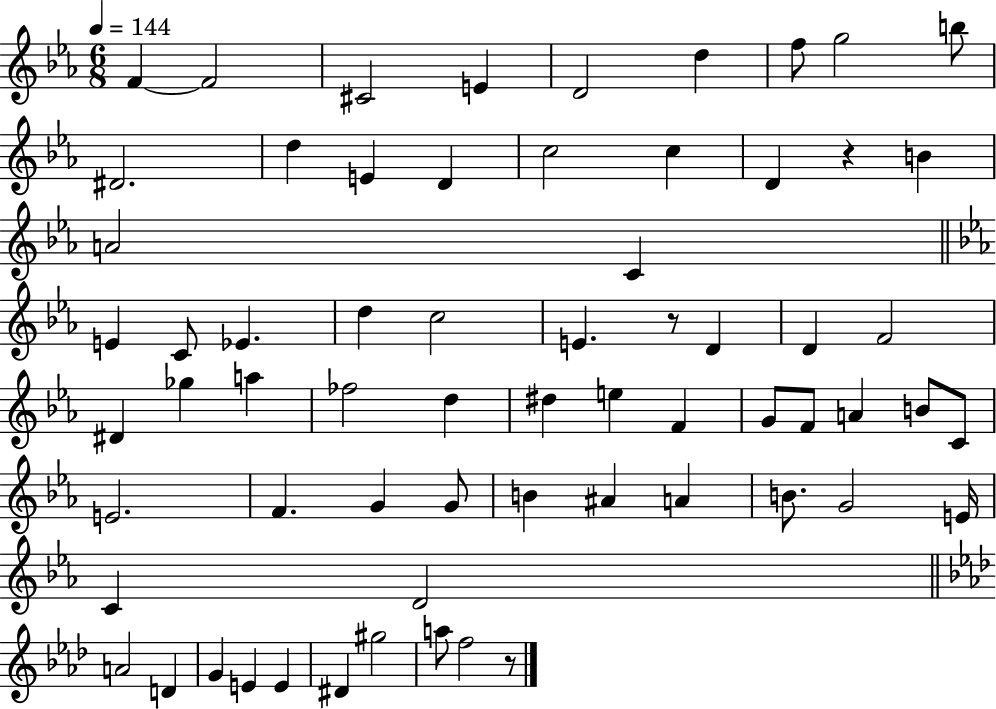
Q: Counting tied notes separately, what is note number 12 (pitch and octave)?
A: E4